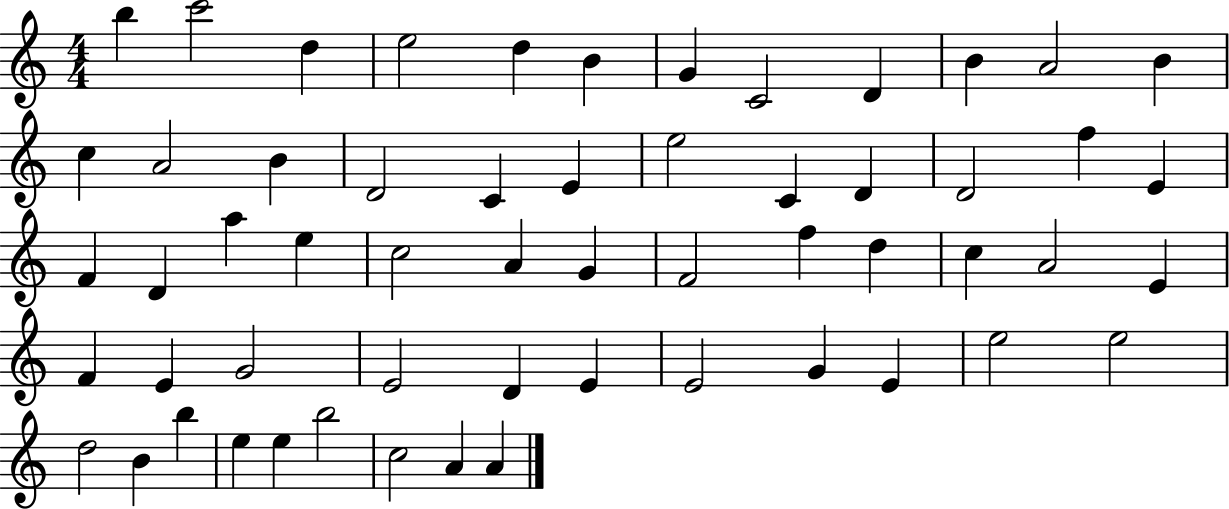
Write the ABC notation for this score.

X:1
T:
M:4/4
L:1/8
K:C
b2 c'4 d2 | e4 d2 B2 | G2 C4 D2 | B2 A4 B2 |
c2 A4 B2 | D4 C2 E2 | e4 C2 D2 | D4 f2 E2 |
F2 D2 a2 e2 | c4 A2 G2 | F4 f2 d2 | c2 A4 E2 |
F2 E2 G4 | E4 D2 E2 | E4 G2 E2 | e4 e4 |
d4 B2 b2 | e2 e2 b4 | c4 A2 A2 |]